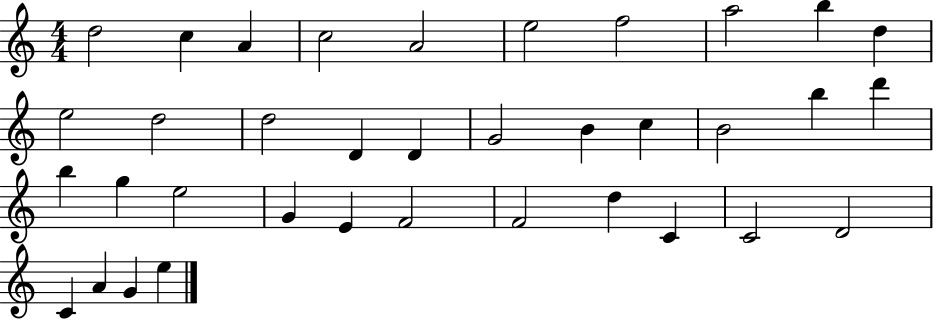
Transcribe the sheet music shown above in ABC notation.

X:1
T:
M:4/4
L:1/8
K:C
d4 c2 A2 | c4 A4 | e4 f4 | a4 b2 d2 |
e4 d4 | d4 D2 D2 | G4 B2 c2 | B4 b2 d'2 |
b2 g2 e4 | G2 E2 F4 | F4 d2 C2 | C4 D4 |
C2 A2 G2 e2 |]